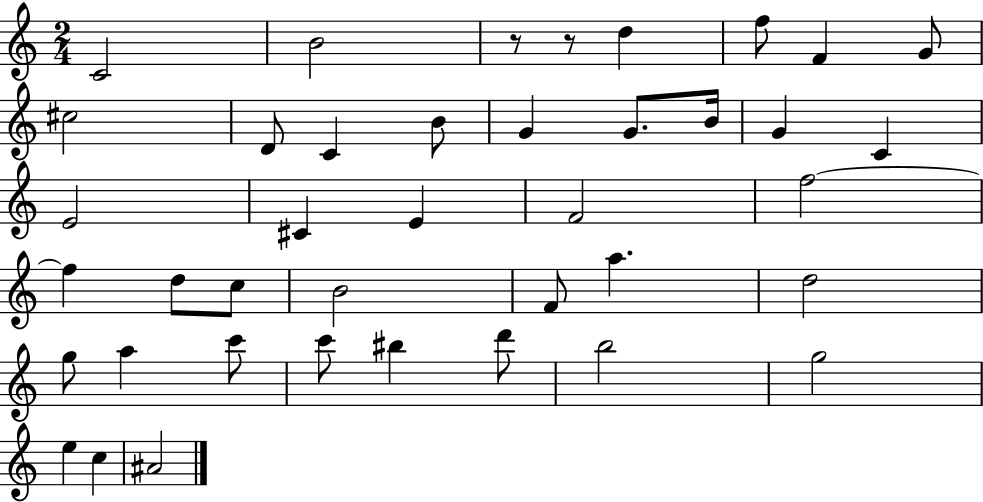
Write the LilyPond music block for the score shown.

{
  \clef treble
  \numericTimeSignature
  \time 2/4
  \key c \major
  c'2 | b'2 | r8 r8 d''4 | f''8 f'4 g'8 | \break cis''2 | d'8 c'4 b'8 | g'4 g'8. b'16 | g'4 c'4 | \break e'2 | cis'4 e'4 | f'2 | f''2~ | \break f''4 d''8 c''8 | b'2 | f'8 a''4. | d''2 | \break g''8 a''4 c'''8 | c'''8 bis''4 d'''8 | b''2 | g''2 | \break e''4 c''4 | ais'2 | \bar "|."
}